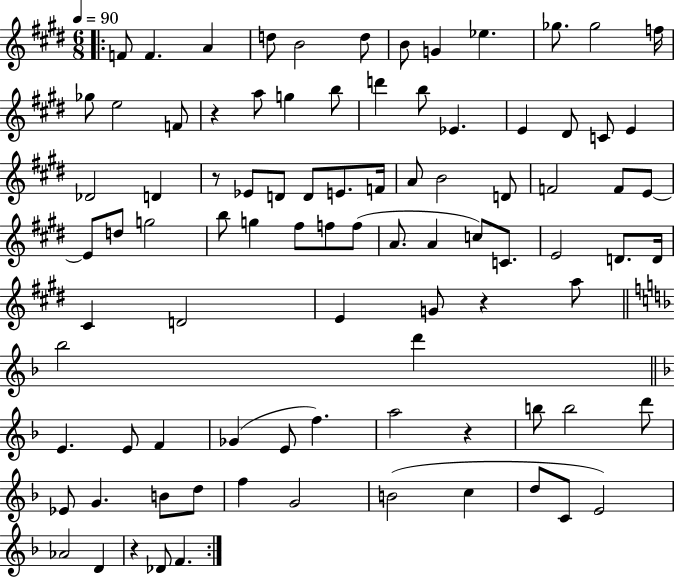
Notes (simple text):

F4/e F4/q. A4/q D5/e B4/h D5/e B4/e G4/q Eb5/q. Gb5/e. Gb5/h F5/s Gb5/e E5/h F4/e R/q A5/e G5/q B5/e D6/q B5/e Eb4/q. E4/q D#4/e C4/e E4/q Db4/h D4/q R/e Eb4/e D4/e D4/e E4/e. F4/s A4/e B4/h D4/e F4/h F4/e E4/e E4/e D5/e G5/h B5/e G5/q F#5/e F5/e F5/e A4/e. A4/q C5/e C4/e. E4/h D4/e. D4/s C#4/q D4/h E4/q G4/e R/q A5/e Bb5/h D6/q E4/q. E4/e F4/q Gb4/q E4/e F5/q. A5/h R/q B5/e B5/h D6/e Eb4/e G4/q. B4/e D5/e F5/q G4/h B4/h C5/q D5/e C4/e E4/h Ab4/h D4/q R/q Db4/e F4/q.